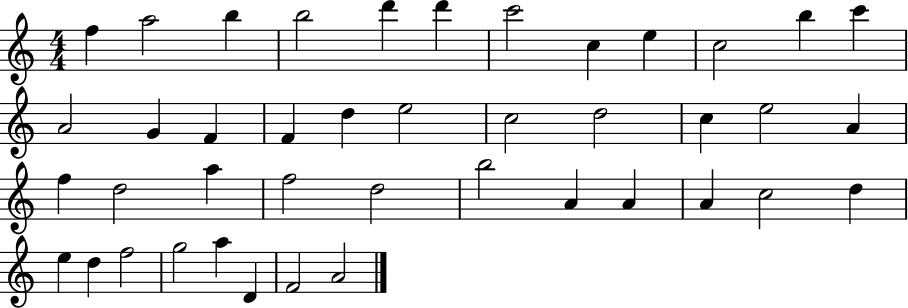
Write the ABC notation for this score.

X:1
T:
M:4/4
L:1/8
K:C
f2 a4 b2 | b4 d'2 d'2 | c'4 c2 e2 | c4 b2 c'2 |
A4 G2 F2 | F2 d2 e4 | c4 d4 | c2 e4 A2 |
f2 d4 a2 | f4 d4 | b4 A2 A2 | A2 c4 d2 |
e2 d2 f4 | g4 a2 D2 | F4 A4 |]